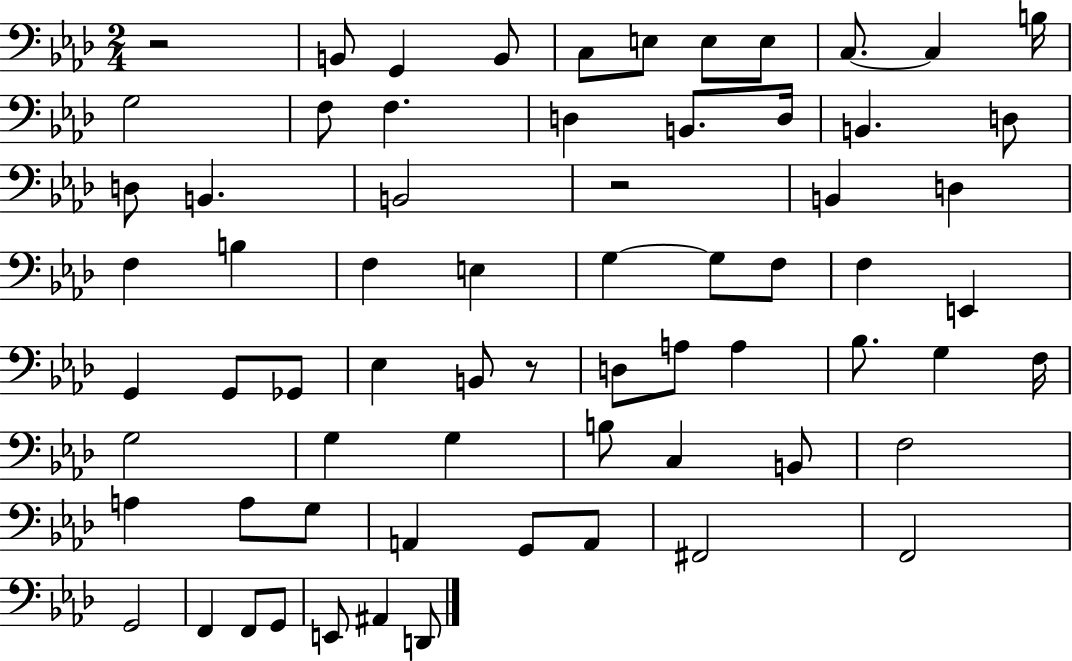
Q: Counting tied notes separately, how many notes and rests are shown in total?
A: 68